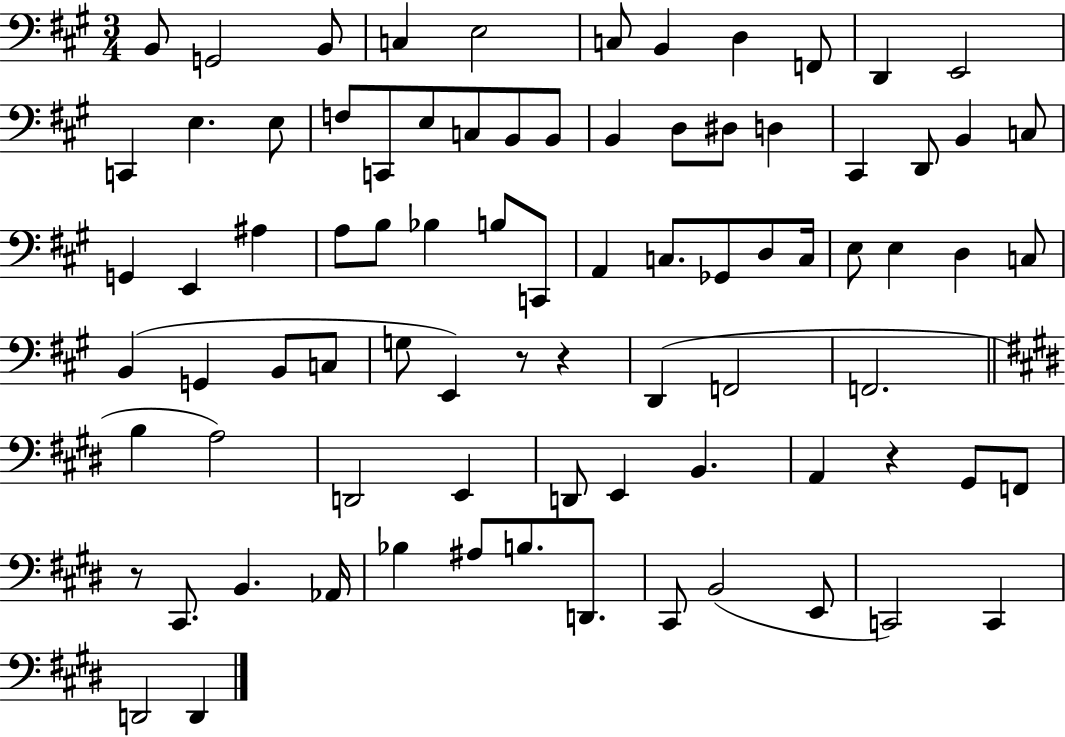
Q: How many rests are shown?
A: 4